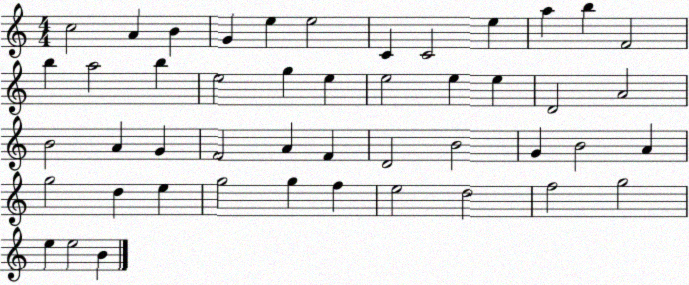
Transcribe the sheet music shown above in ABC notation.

X:1
T:
M:4/4
L:1/8
K:C
c4 A2 B2 | G2 e2 e4 | C2 C4 e2 | a2 b2 F4 |
b2 a4 b2 | e4 g2 e2 | e4 e2 e2 | D4 A4 |
B4 A2 G2 | F4 A2 F2 | D4 B4 | G2 B4 A2 |
g4 d2 e2 | g4 g2 f2 | e4 d4 | f4 g4 |
e2 e4 B2 |]